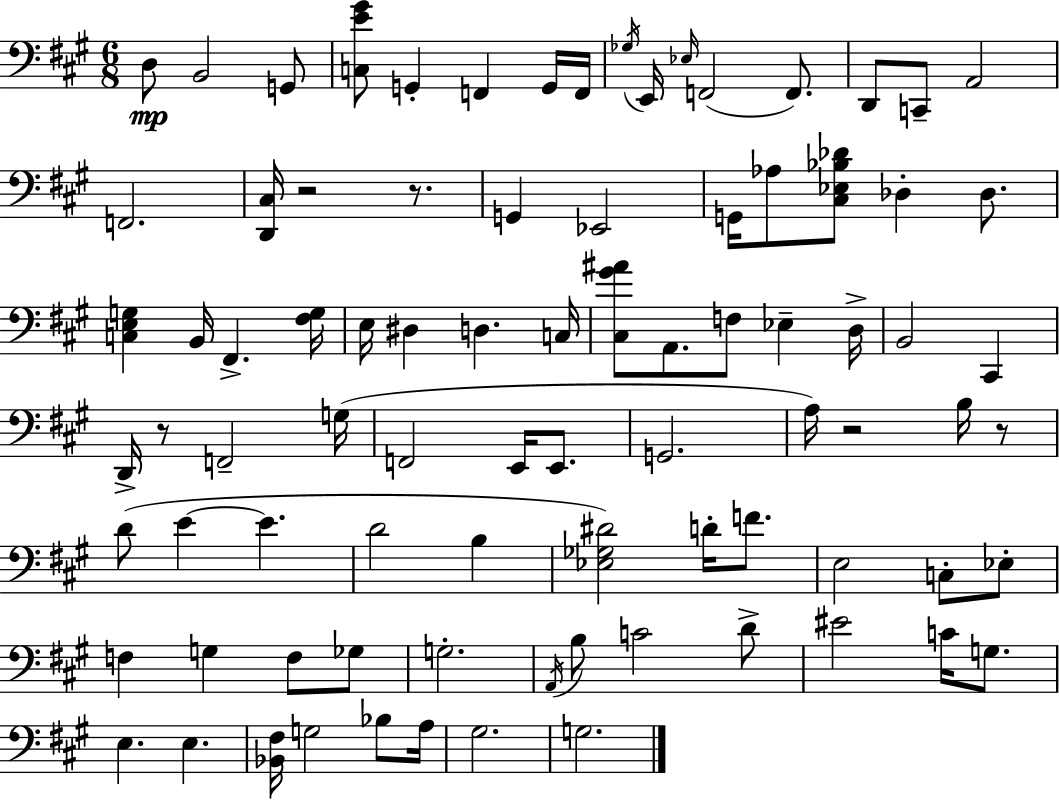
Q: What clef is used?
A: bass